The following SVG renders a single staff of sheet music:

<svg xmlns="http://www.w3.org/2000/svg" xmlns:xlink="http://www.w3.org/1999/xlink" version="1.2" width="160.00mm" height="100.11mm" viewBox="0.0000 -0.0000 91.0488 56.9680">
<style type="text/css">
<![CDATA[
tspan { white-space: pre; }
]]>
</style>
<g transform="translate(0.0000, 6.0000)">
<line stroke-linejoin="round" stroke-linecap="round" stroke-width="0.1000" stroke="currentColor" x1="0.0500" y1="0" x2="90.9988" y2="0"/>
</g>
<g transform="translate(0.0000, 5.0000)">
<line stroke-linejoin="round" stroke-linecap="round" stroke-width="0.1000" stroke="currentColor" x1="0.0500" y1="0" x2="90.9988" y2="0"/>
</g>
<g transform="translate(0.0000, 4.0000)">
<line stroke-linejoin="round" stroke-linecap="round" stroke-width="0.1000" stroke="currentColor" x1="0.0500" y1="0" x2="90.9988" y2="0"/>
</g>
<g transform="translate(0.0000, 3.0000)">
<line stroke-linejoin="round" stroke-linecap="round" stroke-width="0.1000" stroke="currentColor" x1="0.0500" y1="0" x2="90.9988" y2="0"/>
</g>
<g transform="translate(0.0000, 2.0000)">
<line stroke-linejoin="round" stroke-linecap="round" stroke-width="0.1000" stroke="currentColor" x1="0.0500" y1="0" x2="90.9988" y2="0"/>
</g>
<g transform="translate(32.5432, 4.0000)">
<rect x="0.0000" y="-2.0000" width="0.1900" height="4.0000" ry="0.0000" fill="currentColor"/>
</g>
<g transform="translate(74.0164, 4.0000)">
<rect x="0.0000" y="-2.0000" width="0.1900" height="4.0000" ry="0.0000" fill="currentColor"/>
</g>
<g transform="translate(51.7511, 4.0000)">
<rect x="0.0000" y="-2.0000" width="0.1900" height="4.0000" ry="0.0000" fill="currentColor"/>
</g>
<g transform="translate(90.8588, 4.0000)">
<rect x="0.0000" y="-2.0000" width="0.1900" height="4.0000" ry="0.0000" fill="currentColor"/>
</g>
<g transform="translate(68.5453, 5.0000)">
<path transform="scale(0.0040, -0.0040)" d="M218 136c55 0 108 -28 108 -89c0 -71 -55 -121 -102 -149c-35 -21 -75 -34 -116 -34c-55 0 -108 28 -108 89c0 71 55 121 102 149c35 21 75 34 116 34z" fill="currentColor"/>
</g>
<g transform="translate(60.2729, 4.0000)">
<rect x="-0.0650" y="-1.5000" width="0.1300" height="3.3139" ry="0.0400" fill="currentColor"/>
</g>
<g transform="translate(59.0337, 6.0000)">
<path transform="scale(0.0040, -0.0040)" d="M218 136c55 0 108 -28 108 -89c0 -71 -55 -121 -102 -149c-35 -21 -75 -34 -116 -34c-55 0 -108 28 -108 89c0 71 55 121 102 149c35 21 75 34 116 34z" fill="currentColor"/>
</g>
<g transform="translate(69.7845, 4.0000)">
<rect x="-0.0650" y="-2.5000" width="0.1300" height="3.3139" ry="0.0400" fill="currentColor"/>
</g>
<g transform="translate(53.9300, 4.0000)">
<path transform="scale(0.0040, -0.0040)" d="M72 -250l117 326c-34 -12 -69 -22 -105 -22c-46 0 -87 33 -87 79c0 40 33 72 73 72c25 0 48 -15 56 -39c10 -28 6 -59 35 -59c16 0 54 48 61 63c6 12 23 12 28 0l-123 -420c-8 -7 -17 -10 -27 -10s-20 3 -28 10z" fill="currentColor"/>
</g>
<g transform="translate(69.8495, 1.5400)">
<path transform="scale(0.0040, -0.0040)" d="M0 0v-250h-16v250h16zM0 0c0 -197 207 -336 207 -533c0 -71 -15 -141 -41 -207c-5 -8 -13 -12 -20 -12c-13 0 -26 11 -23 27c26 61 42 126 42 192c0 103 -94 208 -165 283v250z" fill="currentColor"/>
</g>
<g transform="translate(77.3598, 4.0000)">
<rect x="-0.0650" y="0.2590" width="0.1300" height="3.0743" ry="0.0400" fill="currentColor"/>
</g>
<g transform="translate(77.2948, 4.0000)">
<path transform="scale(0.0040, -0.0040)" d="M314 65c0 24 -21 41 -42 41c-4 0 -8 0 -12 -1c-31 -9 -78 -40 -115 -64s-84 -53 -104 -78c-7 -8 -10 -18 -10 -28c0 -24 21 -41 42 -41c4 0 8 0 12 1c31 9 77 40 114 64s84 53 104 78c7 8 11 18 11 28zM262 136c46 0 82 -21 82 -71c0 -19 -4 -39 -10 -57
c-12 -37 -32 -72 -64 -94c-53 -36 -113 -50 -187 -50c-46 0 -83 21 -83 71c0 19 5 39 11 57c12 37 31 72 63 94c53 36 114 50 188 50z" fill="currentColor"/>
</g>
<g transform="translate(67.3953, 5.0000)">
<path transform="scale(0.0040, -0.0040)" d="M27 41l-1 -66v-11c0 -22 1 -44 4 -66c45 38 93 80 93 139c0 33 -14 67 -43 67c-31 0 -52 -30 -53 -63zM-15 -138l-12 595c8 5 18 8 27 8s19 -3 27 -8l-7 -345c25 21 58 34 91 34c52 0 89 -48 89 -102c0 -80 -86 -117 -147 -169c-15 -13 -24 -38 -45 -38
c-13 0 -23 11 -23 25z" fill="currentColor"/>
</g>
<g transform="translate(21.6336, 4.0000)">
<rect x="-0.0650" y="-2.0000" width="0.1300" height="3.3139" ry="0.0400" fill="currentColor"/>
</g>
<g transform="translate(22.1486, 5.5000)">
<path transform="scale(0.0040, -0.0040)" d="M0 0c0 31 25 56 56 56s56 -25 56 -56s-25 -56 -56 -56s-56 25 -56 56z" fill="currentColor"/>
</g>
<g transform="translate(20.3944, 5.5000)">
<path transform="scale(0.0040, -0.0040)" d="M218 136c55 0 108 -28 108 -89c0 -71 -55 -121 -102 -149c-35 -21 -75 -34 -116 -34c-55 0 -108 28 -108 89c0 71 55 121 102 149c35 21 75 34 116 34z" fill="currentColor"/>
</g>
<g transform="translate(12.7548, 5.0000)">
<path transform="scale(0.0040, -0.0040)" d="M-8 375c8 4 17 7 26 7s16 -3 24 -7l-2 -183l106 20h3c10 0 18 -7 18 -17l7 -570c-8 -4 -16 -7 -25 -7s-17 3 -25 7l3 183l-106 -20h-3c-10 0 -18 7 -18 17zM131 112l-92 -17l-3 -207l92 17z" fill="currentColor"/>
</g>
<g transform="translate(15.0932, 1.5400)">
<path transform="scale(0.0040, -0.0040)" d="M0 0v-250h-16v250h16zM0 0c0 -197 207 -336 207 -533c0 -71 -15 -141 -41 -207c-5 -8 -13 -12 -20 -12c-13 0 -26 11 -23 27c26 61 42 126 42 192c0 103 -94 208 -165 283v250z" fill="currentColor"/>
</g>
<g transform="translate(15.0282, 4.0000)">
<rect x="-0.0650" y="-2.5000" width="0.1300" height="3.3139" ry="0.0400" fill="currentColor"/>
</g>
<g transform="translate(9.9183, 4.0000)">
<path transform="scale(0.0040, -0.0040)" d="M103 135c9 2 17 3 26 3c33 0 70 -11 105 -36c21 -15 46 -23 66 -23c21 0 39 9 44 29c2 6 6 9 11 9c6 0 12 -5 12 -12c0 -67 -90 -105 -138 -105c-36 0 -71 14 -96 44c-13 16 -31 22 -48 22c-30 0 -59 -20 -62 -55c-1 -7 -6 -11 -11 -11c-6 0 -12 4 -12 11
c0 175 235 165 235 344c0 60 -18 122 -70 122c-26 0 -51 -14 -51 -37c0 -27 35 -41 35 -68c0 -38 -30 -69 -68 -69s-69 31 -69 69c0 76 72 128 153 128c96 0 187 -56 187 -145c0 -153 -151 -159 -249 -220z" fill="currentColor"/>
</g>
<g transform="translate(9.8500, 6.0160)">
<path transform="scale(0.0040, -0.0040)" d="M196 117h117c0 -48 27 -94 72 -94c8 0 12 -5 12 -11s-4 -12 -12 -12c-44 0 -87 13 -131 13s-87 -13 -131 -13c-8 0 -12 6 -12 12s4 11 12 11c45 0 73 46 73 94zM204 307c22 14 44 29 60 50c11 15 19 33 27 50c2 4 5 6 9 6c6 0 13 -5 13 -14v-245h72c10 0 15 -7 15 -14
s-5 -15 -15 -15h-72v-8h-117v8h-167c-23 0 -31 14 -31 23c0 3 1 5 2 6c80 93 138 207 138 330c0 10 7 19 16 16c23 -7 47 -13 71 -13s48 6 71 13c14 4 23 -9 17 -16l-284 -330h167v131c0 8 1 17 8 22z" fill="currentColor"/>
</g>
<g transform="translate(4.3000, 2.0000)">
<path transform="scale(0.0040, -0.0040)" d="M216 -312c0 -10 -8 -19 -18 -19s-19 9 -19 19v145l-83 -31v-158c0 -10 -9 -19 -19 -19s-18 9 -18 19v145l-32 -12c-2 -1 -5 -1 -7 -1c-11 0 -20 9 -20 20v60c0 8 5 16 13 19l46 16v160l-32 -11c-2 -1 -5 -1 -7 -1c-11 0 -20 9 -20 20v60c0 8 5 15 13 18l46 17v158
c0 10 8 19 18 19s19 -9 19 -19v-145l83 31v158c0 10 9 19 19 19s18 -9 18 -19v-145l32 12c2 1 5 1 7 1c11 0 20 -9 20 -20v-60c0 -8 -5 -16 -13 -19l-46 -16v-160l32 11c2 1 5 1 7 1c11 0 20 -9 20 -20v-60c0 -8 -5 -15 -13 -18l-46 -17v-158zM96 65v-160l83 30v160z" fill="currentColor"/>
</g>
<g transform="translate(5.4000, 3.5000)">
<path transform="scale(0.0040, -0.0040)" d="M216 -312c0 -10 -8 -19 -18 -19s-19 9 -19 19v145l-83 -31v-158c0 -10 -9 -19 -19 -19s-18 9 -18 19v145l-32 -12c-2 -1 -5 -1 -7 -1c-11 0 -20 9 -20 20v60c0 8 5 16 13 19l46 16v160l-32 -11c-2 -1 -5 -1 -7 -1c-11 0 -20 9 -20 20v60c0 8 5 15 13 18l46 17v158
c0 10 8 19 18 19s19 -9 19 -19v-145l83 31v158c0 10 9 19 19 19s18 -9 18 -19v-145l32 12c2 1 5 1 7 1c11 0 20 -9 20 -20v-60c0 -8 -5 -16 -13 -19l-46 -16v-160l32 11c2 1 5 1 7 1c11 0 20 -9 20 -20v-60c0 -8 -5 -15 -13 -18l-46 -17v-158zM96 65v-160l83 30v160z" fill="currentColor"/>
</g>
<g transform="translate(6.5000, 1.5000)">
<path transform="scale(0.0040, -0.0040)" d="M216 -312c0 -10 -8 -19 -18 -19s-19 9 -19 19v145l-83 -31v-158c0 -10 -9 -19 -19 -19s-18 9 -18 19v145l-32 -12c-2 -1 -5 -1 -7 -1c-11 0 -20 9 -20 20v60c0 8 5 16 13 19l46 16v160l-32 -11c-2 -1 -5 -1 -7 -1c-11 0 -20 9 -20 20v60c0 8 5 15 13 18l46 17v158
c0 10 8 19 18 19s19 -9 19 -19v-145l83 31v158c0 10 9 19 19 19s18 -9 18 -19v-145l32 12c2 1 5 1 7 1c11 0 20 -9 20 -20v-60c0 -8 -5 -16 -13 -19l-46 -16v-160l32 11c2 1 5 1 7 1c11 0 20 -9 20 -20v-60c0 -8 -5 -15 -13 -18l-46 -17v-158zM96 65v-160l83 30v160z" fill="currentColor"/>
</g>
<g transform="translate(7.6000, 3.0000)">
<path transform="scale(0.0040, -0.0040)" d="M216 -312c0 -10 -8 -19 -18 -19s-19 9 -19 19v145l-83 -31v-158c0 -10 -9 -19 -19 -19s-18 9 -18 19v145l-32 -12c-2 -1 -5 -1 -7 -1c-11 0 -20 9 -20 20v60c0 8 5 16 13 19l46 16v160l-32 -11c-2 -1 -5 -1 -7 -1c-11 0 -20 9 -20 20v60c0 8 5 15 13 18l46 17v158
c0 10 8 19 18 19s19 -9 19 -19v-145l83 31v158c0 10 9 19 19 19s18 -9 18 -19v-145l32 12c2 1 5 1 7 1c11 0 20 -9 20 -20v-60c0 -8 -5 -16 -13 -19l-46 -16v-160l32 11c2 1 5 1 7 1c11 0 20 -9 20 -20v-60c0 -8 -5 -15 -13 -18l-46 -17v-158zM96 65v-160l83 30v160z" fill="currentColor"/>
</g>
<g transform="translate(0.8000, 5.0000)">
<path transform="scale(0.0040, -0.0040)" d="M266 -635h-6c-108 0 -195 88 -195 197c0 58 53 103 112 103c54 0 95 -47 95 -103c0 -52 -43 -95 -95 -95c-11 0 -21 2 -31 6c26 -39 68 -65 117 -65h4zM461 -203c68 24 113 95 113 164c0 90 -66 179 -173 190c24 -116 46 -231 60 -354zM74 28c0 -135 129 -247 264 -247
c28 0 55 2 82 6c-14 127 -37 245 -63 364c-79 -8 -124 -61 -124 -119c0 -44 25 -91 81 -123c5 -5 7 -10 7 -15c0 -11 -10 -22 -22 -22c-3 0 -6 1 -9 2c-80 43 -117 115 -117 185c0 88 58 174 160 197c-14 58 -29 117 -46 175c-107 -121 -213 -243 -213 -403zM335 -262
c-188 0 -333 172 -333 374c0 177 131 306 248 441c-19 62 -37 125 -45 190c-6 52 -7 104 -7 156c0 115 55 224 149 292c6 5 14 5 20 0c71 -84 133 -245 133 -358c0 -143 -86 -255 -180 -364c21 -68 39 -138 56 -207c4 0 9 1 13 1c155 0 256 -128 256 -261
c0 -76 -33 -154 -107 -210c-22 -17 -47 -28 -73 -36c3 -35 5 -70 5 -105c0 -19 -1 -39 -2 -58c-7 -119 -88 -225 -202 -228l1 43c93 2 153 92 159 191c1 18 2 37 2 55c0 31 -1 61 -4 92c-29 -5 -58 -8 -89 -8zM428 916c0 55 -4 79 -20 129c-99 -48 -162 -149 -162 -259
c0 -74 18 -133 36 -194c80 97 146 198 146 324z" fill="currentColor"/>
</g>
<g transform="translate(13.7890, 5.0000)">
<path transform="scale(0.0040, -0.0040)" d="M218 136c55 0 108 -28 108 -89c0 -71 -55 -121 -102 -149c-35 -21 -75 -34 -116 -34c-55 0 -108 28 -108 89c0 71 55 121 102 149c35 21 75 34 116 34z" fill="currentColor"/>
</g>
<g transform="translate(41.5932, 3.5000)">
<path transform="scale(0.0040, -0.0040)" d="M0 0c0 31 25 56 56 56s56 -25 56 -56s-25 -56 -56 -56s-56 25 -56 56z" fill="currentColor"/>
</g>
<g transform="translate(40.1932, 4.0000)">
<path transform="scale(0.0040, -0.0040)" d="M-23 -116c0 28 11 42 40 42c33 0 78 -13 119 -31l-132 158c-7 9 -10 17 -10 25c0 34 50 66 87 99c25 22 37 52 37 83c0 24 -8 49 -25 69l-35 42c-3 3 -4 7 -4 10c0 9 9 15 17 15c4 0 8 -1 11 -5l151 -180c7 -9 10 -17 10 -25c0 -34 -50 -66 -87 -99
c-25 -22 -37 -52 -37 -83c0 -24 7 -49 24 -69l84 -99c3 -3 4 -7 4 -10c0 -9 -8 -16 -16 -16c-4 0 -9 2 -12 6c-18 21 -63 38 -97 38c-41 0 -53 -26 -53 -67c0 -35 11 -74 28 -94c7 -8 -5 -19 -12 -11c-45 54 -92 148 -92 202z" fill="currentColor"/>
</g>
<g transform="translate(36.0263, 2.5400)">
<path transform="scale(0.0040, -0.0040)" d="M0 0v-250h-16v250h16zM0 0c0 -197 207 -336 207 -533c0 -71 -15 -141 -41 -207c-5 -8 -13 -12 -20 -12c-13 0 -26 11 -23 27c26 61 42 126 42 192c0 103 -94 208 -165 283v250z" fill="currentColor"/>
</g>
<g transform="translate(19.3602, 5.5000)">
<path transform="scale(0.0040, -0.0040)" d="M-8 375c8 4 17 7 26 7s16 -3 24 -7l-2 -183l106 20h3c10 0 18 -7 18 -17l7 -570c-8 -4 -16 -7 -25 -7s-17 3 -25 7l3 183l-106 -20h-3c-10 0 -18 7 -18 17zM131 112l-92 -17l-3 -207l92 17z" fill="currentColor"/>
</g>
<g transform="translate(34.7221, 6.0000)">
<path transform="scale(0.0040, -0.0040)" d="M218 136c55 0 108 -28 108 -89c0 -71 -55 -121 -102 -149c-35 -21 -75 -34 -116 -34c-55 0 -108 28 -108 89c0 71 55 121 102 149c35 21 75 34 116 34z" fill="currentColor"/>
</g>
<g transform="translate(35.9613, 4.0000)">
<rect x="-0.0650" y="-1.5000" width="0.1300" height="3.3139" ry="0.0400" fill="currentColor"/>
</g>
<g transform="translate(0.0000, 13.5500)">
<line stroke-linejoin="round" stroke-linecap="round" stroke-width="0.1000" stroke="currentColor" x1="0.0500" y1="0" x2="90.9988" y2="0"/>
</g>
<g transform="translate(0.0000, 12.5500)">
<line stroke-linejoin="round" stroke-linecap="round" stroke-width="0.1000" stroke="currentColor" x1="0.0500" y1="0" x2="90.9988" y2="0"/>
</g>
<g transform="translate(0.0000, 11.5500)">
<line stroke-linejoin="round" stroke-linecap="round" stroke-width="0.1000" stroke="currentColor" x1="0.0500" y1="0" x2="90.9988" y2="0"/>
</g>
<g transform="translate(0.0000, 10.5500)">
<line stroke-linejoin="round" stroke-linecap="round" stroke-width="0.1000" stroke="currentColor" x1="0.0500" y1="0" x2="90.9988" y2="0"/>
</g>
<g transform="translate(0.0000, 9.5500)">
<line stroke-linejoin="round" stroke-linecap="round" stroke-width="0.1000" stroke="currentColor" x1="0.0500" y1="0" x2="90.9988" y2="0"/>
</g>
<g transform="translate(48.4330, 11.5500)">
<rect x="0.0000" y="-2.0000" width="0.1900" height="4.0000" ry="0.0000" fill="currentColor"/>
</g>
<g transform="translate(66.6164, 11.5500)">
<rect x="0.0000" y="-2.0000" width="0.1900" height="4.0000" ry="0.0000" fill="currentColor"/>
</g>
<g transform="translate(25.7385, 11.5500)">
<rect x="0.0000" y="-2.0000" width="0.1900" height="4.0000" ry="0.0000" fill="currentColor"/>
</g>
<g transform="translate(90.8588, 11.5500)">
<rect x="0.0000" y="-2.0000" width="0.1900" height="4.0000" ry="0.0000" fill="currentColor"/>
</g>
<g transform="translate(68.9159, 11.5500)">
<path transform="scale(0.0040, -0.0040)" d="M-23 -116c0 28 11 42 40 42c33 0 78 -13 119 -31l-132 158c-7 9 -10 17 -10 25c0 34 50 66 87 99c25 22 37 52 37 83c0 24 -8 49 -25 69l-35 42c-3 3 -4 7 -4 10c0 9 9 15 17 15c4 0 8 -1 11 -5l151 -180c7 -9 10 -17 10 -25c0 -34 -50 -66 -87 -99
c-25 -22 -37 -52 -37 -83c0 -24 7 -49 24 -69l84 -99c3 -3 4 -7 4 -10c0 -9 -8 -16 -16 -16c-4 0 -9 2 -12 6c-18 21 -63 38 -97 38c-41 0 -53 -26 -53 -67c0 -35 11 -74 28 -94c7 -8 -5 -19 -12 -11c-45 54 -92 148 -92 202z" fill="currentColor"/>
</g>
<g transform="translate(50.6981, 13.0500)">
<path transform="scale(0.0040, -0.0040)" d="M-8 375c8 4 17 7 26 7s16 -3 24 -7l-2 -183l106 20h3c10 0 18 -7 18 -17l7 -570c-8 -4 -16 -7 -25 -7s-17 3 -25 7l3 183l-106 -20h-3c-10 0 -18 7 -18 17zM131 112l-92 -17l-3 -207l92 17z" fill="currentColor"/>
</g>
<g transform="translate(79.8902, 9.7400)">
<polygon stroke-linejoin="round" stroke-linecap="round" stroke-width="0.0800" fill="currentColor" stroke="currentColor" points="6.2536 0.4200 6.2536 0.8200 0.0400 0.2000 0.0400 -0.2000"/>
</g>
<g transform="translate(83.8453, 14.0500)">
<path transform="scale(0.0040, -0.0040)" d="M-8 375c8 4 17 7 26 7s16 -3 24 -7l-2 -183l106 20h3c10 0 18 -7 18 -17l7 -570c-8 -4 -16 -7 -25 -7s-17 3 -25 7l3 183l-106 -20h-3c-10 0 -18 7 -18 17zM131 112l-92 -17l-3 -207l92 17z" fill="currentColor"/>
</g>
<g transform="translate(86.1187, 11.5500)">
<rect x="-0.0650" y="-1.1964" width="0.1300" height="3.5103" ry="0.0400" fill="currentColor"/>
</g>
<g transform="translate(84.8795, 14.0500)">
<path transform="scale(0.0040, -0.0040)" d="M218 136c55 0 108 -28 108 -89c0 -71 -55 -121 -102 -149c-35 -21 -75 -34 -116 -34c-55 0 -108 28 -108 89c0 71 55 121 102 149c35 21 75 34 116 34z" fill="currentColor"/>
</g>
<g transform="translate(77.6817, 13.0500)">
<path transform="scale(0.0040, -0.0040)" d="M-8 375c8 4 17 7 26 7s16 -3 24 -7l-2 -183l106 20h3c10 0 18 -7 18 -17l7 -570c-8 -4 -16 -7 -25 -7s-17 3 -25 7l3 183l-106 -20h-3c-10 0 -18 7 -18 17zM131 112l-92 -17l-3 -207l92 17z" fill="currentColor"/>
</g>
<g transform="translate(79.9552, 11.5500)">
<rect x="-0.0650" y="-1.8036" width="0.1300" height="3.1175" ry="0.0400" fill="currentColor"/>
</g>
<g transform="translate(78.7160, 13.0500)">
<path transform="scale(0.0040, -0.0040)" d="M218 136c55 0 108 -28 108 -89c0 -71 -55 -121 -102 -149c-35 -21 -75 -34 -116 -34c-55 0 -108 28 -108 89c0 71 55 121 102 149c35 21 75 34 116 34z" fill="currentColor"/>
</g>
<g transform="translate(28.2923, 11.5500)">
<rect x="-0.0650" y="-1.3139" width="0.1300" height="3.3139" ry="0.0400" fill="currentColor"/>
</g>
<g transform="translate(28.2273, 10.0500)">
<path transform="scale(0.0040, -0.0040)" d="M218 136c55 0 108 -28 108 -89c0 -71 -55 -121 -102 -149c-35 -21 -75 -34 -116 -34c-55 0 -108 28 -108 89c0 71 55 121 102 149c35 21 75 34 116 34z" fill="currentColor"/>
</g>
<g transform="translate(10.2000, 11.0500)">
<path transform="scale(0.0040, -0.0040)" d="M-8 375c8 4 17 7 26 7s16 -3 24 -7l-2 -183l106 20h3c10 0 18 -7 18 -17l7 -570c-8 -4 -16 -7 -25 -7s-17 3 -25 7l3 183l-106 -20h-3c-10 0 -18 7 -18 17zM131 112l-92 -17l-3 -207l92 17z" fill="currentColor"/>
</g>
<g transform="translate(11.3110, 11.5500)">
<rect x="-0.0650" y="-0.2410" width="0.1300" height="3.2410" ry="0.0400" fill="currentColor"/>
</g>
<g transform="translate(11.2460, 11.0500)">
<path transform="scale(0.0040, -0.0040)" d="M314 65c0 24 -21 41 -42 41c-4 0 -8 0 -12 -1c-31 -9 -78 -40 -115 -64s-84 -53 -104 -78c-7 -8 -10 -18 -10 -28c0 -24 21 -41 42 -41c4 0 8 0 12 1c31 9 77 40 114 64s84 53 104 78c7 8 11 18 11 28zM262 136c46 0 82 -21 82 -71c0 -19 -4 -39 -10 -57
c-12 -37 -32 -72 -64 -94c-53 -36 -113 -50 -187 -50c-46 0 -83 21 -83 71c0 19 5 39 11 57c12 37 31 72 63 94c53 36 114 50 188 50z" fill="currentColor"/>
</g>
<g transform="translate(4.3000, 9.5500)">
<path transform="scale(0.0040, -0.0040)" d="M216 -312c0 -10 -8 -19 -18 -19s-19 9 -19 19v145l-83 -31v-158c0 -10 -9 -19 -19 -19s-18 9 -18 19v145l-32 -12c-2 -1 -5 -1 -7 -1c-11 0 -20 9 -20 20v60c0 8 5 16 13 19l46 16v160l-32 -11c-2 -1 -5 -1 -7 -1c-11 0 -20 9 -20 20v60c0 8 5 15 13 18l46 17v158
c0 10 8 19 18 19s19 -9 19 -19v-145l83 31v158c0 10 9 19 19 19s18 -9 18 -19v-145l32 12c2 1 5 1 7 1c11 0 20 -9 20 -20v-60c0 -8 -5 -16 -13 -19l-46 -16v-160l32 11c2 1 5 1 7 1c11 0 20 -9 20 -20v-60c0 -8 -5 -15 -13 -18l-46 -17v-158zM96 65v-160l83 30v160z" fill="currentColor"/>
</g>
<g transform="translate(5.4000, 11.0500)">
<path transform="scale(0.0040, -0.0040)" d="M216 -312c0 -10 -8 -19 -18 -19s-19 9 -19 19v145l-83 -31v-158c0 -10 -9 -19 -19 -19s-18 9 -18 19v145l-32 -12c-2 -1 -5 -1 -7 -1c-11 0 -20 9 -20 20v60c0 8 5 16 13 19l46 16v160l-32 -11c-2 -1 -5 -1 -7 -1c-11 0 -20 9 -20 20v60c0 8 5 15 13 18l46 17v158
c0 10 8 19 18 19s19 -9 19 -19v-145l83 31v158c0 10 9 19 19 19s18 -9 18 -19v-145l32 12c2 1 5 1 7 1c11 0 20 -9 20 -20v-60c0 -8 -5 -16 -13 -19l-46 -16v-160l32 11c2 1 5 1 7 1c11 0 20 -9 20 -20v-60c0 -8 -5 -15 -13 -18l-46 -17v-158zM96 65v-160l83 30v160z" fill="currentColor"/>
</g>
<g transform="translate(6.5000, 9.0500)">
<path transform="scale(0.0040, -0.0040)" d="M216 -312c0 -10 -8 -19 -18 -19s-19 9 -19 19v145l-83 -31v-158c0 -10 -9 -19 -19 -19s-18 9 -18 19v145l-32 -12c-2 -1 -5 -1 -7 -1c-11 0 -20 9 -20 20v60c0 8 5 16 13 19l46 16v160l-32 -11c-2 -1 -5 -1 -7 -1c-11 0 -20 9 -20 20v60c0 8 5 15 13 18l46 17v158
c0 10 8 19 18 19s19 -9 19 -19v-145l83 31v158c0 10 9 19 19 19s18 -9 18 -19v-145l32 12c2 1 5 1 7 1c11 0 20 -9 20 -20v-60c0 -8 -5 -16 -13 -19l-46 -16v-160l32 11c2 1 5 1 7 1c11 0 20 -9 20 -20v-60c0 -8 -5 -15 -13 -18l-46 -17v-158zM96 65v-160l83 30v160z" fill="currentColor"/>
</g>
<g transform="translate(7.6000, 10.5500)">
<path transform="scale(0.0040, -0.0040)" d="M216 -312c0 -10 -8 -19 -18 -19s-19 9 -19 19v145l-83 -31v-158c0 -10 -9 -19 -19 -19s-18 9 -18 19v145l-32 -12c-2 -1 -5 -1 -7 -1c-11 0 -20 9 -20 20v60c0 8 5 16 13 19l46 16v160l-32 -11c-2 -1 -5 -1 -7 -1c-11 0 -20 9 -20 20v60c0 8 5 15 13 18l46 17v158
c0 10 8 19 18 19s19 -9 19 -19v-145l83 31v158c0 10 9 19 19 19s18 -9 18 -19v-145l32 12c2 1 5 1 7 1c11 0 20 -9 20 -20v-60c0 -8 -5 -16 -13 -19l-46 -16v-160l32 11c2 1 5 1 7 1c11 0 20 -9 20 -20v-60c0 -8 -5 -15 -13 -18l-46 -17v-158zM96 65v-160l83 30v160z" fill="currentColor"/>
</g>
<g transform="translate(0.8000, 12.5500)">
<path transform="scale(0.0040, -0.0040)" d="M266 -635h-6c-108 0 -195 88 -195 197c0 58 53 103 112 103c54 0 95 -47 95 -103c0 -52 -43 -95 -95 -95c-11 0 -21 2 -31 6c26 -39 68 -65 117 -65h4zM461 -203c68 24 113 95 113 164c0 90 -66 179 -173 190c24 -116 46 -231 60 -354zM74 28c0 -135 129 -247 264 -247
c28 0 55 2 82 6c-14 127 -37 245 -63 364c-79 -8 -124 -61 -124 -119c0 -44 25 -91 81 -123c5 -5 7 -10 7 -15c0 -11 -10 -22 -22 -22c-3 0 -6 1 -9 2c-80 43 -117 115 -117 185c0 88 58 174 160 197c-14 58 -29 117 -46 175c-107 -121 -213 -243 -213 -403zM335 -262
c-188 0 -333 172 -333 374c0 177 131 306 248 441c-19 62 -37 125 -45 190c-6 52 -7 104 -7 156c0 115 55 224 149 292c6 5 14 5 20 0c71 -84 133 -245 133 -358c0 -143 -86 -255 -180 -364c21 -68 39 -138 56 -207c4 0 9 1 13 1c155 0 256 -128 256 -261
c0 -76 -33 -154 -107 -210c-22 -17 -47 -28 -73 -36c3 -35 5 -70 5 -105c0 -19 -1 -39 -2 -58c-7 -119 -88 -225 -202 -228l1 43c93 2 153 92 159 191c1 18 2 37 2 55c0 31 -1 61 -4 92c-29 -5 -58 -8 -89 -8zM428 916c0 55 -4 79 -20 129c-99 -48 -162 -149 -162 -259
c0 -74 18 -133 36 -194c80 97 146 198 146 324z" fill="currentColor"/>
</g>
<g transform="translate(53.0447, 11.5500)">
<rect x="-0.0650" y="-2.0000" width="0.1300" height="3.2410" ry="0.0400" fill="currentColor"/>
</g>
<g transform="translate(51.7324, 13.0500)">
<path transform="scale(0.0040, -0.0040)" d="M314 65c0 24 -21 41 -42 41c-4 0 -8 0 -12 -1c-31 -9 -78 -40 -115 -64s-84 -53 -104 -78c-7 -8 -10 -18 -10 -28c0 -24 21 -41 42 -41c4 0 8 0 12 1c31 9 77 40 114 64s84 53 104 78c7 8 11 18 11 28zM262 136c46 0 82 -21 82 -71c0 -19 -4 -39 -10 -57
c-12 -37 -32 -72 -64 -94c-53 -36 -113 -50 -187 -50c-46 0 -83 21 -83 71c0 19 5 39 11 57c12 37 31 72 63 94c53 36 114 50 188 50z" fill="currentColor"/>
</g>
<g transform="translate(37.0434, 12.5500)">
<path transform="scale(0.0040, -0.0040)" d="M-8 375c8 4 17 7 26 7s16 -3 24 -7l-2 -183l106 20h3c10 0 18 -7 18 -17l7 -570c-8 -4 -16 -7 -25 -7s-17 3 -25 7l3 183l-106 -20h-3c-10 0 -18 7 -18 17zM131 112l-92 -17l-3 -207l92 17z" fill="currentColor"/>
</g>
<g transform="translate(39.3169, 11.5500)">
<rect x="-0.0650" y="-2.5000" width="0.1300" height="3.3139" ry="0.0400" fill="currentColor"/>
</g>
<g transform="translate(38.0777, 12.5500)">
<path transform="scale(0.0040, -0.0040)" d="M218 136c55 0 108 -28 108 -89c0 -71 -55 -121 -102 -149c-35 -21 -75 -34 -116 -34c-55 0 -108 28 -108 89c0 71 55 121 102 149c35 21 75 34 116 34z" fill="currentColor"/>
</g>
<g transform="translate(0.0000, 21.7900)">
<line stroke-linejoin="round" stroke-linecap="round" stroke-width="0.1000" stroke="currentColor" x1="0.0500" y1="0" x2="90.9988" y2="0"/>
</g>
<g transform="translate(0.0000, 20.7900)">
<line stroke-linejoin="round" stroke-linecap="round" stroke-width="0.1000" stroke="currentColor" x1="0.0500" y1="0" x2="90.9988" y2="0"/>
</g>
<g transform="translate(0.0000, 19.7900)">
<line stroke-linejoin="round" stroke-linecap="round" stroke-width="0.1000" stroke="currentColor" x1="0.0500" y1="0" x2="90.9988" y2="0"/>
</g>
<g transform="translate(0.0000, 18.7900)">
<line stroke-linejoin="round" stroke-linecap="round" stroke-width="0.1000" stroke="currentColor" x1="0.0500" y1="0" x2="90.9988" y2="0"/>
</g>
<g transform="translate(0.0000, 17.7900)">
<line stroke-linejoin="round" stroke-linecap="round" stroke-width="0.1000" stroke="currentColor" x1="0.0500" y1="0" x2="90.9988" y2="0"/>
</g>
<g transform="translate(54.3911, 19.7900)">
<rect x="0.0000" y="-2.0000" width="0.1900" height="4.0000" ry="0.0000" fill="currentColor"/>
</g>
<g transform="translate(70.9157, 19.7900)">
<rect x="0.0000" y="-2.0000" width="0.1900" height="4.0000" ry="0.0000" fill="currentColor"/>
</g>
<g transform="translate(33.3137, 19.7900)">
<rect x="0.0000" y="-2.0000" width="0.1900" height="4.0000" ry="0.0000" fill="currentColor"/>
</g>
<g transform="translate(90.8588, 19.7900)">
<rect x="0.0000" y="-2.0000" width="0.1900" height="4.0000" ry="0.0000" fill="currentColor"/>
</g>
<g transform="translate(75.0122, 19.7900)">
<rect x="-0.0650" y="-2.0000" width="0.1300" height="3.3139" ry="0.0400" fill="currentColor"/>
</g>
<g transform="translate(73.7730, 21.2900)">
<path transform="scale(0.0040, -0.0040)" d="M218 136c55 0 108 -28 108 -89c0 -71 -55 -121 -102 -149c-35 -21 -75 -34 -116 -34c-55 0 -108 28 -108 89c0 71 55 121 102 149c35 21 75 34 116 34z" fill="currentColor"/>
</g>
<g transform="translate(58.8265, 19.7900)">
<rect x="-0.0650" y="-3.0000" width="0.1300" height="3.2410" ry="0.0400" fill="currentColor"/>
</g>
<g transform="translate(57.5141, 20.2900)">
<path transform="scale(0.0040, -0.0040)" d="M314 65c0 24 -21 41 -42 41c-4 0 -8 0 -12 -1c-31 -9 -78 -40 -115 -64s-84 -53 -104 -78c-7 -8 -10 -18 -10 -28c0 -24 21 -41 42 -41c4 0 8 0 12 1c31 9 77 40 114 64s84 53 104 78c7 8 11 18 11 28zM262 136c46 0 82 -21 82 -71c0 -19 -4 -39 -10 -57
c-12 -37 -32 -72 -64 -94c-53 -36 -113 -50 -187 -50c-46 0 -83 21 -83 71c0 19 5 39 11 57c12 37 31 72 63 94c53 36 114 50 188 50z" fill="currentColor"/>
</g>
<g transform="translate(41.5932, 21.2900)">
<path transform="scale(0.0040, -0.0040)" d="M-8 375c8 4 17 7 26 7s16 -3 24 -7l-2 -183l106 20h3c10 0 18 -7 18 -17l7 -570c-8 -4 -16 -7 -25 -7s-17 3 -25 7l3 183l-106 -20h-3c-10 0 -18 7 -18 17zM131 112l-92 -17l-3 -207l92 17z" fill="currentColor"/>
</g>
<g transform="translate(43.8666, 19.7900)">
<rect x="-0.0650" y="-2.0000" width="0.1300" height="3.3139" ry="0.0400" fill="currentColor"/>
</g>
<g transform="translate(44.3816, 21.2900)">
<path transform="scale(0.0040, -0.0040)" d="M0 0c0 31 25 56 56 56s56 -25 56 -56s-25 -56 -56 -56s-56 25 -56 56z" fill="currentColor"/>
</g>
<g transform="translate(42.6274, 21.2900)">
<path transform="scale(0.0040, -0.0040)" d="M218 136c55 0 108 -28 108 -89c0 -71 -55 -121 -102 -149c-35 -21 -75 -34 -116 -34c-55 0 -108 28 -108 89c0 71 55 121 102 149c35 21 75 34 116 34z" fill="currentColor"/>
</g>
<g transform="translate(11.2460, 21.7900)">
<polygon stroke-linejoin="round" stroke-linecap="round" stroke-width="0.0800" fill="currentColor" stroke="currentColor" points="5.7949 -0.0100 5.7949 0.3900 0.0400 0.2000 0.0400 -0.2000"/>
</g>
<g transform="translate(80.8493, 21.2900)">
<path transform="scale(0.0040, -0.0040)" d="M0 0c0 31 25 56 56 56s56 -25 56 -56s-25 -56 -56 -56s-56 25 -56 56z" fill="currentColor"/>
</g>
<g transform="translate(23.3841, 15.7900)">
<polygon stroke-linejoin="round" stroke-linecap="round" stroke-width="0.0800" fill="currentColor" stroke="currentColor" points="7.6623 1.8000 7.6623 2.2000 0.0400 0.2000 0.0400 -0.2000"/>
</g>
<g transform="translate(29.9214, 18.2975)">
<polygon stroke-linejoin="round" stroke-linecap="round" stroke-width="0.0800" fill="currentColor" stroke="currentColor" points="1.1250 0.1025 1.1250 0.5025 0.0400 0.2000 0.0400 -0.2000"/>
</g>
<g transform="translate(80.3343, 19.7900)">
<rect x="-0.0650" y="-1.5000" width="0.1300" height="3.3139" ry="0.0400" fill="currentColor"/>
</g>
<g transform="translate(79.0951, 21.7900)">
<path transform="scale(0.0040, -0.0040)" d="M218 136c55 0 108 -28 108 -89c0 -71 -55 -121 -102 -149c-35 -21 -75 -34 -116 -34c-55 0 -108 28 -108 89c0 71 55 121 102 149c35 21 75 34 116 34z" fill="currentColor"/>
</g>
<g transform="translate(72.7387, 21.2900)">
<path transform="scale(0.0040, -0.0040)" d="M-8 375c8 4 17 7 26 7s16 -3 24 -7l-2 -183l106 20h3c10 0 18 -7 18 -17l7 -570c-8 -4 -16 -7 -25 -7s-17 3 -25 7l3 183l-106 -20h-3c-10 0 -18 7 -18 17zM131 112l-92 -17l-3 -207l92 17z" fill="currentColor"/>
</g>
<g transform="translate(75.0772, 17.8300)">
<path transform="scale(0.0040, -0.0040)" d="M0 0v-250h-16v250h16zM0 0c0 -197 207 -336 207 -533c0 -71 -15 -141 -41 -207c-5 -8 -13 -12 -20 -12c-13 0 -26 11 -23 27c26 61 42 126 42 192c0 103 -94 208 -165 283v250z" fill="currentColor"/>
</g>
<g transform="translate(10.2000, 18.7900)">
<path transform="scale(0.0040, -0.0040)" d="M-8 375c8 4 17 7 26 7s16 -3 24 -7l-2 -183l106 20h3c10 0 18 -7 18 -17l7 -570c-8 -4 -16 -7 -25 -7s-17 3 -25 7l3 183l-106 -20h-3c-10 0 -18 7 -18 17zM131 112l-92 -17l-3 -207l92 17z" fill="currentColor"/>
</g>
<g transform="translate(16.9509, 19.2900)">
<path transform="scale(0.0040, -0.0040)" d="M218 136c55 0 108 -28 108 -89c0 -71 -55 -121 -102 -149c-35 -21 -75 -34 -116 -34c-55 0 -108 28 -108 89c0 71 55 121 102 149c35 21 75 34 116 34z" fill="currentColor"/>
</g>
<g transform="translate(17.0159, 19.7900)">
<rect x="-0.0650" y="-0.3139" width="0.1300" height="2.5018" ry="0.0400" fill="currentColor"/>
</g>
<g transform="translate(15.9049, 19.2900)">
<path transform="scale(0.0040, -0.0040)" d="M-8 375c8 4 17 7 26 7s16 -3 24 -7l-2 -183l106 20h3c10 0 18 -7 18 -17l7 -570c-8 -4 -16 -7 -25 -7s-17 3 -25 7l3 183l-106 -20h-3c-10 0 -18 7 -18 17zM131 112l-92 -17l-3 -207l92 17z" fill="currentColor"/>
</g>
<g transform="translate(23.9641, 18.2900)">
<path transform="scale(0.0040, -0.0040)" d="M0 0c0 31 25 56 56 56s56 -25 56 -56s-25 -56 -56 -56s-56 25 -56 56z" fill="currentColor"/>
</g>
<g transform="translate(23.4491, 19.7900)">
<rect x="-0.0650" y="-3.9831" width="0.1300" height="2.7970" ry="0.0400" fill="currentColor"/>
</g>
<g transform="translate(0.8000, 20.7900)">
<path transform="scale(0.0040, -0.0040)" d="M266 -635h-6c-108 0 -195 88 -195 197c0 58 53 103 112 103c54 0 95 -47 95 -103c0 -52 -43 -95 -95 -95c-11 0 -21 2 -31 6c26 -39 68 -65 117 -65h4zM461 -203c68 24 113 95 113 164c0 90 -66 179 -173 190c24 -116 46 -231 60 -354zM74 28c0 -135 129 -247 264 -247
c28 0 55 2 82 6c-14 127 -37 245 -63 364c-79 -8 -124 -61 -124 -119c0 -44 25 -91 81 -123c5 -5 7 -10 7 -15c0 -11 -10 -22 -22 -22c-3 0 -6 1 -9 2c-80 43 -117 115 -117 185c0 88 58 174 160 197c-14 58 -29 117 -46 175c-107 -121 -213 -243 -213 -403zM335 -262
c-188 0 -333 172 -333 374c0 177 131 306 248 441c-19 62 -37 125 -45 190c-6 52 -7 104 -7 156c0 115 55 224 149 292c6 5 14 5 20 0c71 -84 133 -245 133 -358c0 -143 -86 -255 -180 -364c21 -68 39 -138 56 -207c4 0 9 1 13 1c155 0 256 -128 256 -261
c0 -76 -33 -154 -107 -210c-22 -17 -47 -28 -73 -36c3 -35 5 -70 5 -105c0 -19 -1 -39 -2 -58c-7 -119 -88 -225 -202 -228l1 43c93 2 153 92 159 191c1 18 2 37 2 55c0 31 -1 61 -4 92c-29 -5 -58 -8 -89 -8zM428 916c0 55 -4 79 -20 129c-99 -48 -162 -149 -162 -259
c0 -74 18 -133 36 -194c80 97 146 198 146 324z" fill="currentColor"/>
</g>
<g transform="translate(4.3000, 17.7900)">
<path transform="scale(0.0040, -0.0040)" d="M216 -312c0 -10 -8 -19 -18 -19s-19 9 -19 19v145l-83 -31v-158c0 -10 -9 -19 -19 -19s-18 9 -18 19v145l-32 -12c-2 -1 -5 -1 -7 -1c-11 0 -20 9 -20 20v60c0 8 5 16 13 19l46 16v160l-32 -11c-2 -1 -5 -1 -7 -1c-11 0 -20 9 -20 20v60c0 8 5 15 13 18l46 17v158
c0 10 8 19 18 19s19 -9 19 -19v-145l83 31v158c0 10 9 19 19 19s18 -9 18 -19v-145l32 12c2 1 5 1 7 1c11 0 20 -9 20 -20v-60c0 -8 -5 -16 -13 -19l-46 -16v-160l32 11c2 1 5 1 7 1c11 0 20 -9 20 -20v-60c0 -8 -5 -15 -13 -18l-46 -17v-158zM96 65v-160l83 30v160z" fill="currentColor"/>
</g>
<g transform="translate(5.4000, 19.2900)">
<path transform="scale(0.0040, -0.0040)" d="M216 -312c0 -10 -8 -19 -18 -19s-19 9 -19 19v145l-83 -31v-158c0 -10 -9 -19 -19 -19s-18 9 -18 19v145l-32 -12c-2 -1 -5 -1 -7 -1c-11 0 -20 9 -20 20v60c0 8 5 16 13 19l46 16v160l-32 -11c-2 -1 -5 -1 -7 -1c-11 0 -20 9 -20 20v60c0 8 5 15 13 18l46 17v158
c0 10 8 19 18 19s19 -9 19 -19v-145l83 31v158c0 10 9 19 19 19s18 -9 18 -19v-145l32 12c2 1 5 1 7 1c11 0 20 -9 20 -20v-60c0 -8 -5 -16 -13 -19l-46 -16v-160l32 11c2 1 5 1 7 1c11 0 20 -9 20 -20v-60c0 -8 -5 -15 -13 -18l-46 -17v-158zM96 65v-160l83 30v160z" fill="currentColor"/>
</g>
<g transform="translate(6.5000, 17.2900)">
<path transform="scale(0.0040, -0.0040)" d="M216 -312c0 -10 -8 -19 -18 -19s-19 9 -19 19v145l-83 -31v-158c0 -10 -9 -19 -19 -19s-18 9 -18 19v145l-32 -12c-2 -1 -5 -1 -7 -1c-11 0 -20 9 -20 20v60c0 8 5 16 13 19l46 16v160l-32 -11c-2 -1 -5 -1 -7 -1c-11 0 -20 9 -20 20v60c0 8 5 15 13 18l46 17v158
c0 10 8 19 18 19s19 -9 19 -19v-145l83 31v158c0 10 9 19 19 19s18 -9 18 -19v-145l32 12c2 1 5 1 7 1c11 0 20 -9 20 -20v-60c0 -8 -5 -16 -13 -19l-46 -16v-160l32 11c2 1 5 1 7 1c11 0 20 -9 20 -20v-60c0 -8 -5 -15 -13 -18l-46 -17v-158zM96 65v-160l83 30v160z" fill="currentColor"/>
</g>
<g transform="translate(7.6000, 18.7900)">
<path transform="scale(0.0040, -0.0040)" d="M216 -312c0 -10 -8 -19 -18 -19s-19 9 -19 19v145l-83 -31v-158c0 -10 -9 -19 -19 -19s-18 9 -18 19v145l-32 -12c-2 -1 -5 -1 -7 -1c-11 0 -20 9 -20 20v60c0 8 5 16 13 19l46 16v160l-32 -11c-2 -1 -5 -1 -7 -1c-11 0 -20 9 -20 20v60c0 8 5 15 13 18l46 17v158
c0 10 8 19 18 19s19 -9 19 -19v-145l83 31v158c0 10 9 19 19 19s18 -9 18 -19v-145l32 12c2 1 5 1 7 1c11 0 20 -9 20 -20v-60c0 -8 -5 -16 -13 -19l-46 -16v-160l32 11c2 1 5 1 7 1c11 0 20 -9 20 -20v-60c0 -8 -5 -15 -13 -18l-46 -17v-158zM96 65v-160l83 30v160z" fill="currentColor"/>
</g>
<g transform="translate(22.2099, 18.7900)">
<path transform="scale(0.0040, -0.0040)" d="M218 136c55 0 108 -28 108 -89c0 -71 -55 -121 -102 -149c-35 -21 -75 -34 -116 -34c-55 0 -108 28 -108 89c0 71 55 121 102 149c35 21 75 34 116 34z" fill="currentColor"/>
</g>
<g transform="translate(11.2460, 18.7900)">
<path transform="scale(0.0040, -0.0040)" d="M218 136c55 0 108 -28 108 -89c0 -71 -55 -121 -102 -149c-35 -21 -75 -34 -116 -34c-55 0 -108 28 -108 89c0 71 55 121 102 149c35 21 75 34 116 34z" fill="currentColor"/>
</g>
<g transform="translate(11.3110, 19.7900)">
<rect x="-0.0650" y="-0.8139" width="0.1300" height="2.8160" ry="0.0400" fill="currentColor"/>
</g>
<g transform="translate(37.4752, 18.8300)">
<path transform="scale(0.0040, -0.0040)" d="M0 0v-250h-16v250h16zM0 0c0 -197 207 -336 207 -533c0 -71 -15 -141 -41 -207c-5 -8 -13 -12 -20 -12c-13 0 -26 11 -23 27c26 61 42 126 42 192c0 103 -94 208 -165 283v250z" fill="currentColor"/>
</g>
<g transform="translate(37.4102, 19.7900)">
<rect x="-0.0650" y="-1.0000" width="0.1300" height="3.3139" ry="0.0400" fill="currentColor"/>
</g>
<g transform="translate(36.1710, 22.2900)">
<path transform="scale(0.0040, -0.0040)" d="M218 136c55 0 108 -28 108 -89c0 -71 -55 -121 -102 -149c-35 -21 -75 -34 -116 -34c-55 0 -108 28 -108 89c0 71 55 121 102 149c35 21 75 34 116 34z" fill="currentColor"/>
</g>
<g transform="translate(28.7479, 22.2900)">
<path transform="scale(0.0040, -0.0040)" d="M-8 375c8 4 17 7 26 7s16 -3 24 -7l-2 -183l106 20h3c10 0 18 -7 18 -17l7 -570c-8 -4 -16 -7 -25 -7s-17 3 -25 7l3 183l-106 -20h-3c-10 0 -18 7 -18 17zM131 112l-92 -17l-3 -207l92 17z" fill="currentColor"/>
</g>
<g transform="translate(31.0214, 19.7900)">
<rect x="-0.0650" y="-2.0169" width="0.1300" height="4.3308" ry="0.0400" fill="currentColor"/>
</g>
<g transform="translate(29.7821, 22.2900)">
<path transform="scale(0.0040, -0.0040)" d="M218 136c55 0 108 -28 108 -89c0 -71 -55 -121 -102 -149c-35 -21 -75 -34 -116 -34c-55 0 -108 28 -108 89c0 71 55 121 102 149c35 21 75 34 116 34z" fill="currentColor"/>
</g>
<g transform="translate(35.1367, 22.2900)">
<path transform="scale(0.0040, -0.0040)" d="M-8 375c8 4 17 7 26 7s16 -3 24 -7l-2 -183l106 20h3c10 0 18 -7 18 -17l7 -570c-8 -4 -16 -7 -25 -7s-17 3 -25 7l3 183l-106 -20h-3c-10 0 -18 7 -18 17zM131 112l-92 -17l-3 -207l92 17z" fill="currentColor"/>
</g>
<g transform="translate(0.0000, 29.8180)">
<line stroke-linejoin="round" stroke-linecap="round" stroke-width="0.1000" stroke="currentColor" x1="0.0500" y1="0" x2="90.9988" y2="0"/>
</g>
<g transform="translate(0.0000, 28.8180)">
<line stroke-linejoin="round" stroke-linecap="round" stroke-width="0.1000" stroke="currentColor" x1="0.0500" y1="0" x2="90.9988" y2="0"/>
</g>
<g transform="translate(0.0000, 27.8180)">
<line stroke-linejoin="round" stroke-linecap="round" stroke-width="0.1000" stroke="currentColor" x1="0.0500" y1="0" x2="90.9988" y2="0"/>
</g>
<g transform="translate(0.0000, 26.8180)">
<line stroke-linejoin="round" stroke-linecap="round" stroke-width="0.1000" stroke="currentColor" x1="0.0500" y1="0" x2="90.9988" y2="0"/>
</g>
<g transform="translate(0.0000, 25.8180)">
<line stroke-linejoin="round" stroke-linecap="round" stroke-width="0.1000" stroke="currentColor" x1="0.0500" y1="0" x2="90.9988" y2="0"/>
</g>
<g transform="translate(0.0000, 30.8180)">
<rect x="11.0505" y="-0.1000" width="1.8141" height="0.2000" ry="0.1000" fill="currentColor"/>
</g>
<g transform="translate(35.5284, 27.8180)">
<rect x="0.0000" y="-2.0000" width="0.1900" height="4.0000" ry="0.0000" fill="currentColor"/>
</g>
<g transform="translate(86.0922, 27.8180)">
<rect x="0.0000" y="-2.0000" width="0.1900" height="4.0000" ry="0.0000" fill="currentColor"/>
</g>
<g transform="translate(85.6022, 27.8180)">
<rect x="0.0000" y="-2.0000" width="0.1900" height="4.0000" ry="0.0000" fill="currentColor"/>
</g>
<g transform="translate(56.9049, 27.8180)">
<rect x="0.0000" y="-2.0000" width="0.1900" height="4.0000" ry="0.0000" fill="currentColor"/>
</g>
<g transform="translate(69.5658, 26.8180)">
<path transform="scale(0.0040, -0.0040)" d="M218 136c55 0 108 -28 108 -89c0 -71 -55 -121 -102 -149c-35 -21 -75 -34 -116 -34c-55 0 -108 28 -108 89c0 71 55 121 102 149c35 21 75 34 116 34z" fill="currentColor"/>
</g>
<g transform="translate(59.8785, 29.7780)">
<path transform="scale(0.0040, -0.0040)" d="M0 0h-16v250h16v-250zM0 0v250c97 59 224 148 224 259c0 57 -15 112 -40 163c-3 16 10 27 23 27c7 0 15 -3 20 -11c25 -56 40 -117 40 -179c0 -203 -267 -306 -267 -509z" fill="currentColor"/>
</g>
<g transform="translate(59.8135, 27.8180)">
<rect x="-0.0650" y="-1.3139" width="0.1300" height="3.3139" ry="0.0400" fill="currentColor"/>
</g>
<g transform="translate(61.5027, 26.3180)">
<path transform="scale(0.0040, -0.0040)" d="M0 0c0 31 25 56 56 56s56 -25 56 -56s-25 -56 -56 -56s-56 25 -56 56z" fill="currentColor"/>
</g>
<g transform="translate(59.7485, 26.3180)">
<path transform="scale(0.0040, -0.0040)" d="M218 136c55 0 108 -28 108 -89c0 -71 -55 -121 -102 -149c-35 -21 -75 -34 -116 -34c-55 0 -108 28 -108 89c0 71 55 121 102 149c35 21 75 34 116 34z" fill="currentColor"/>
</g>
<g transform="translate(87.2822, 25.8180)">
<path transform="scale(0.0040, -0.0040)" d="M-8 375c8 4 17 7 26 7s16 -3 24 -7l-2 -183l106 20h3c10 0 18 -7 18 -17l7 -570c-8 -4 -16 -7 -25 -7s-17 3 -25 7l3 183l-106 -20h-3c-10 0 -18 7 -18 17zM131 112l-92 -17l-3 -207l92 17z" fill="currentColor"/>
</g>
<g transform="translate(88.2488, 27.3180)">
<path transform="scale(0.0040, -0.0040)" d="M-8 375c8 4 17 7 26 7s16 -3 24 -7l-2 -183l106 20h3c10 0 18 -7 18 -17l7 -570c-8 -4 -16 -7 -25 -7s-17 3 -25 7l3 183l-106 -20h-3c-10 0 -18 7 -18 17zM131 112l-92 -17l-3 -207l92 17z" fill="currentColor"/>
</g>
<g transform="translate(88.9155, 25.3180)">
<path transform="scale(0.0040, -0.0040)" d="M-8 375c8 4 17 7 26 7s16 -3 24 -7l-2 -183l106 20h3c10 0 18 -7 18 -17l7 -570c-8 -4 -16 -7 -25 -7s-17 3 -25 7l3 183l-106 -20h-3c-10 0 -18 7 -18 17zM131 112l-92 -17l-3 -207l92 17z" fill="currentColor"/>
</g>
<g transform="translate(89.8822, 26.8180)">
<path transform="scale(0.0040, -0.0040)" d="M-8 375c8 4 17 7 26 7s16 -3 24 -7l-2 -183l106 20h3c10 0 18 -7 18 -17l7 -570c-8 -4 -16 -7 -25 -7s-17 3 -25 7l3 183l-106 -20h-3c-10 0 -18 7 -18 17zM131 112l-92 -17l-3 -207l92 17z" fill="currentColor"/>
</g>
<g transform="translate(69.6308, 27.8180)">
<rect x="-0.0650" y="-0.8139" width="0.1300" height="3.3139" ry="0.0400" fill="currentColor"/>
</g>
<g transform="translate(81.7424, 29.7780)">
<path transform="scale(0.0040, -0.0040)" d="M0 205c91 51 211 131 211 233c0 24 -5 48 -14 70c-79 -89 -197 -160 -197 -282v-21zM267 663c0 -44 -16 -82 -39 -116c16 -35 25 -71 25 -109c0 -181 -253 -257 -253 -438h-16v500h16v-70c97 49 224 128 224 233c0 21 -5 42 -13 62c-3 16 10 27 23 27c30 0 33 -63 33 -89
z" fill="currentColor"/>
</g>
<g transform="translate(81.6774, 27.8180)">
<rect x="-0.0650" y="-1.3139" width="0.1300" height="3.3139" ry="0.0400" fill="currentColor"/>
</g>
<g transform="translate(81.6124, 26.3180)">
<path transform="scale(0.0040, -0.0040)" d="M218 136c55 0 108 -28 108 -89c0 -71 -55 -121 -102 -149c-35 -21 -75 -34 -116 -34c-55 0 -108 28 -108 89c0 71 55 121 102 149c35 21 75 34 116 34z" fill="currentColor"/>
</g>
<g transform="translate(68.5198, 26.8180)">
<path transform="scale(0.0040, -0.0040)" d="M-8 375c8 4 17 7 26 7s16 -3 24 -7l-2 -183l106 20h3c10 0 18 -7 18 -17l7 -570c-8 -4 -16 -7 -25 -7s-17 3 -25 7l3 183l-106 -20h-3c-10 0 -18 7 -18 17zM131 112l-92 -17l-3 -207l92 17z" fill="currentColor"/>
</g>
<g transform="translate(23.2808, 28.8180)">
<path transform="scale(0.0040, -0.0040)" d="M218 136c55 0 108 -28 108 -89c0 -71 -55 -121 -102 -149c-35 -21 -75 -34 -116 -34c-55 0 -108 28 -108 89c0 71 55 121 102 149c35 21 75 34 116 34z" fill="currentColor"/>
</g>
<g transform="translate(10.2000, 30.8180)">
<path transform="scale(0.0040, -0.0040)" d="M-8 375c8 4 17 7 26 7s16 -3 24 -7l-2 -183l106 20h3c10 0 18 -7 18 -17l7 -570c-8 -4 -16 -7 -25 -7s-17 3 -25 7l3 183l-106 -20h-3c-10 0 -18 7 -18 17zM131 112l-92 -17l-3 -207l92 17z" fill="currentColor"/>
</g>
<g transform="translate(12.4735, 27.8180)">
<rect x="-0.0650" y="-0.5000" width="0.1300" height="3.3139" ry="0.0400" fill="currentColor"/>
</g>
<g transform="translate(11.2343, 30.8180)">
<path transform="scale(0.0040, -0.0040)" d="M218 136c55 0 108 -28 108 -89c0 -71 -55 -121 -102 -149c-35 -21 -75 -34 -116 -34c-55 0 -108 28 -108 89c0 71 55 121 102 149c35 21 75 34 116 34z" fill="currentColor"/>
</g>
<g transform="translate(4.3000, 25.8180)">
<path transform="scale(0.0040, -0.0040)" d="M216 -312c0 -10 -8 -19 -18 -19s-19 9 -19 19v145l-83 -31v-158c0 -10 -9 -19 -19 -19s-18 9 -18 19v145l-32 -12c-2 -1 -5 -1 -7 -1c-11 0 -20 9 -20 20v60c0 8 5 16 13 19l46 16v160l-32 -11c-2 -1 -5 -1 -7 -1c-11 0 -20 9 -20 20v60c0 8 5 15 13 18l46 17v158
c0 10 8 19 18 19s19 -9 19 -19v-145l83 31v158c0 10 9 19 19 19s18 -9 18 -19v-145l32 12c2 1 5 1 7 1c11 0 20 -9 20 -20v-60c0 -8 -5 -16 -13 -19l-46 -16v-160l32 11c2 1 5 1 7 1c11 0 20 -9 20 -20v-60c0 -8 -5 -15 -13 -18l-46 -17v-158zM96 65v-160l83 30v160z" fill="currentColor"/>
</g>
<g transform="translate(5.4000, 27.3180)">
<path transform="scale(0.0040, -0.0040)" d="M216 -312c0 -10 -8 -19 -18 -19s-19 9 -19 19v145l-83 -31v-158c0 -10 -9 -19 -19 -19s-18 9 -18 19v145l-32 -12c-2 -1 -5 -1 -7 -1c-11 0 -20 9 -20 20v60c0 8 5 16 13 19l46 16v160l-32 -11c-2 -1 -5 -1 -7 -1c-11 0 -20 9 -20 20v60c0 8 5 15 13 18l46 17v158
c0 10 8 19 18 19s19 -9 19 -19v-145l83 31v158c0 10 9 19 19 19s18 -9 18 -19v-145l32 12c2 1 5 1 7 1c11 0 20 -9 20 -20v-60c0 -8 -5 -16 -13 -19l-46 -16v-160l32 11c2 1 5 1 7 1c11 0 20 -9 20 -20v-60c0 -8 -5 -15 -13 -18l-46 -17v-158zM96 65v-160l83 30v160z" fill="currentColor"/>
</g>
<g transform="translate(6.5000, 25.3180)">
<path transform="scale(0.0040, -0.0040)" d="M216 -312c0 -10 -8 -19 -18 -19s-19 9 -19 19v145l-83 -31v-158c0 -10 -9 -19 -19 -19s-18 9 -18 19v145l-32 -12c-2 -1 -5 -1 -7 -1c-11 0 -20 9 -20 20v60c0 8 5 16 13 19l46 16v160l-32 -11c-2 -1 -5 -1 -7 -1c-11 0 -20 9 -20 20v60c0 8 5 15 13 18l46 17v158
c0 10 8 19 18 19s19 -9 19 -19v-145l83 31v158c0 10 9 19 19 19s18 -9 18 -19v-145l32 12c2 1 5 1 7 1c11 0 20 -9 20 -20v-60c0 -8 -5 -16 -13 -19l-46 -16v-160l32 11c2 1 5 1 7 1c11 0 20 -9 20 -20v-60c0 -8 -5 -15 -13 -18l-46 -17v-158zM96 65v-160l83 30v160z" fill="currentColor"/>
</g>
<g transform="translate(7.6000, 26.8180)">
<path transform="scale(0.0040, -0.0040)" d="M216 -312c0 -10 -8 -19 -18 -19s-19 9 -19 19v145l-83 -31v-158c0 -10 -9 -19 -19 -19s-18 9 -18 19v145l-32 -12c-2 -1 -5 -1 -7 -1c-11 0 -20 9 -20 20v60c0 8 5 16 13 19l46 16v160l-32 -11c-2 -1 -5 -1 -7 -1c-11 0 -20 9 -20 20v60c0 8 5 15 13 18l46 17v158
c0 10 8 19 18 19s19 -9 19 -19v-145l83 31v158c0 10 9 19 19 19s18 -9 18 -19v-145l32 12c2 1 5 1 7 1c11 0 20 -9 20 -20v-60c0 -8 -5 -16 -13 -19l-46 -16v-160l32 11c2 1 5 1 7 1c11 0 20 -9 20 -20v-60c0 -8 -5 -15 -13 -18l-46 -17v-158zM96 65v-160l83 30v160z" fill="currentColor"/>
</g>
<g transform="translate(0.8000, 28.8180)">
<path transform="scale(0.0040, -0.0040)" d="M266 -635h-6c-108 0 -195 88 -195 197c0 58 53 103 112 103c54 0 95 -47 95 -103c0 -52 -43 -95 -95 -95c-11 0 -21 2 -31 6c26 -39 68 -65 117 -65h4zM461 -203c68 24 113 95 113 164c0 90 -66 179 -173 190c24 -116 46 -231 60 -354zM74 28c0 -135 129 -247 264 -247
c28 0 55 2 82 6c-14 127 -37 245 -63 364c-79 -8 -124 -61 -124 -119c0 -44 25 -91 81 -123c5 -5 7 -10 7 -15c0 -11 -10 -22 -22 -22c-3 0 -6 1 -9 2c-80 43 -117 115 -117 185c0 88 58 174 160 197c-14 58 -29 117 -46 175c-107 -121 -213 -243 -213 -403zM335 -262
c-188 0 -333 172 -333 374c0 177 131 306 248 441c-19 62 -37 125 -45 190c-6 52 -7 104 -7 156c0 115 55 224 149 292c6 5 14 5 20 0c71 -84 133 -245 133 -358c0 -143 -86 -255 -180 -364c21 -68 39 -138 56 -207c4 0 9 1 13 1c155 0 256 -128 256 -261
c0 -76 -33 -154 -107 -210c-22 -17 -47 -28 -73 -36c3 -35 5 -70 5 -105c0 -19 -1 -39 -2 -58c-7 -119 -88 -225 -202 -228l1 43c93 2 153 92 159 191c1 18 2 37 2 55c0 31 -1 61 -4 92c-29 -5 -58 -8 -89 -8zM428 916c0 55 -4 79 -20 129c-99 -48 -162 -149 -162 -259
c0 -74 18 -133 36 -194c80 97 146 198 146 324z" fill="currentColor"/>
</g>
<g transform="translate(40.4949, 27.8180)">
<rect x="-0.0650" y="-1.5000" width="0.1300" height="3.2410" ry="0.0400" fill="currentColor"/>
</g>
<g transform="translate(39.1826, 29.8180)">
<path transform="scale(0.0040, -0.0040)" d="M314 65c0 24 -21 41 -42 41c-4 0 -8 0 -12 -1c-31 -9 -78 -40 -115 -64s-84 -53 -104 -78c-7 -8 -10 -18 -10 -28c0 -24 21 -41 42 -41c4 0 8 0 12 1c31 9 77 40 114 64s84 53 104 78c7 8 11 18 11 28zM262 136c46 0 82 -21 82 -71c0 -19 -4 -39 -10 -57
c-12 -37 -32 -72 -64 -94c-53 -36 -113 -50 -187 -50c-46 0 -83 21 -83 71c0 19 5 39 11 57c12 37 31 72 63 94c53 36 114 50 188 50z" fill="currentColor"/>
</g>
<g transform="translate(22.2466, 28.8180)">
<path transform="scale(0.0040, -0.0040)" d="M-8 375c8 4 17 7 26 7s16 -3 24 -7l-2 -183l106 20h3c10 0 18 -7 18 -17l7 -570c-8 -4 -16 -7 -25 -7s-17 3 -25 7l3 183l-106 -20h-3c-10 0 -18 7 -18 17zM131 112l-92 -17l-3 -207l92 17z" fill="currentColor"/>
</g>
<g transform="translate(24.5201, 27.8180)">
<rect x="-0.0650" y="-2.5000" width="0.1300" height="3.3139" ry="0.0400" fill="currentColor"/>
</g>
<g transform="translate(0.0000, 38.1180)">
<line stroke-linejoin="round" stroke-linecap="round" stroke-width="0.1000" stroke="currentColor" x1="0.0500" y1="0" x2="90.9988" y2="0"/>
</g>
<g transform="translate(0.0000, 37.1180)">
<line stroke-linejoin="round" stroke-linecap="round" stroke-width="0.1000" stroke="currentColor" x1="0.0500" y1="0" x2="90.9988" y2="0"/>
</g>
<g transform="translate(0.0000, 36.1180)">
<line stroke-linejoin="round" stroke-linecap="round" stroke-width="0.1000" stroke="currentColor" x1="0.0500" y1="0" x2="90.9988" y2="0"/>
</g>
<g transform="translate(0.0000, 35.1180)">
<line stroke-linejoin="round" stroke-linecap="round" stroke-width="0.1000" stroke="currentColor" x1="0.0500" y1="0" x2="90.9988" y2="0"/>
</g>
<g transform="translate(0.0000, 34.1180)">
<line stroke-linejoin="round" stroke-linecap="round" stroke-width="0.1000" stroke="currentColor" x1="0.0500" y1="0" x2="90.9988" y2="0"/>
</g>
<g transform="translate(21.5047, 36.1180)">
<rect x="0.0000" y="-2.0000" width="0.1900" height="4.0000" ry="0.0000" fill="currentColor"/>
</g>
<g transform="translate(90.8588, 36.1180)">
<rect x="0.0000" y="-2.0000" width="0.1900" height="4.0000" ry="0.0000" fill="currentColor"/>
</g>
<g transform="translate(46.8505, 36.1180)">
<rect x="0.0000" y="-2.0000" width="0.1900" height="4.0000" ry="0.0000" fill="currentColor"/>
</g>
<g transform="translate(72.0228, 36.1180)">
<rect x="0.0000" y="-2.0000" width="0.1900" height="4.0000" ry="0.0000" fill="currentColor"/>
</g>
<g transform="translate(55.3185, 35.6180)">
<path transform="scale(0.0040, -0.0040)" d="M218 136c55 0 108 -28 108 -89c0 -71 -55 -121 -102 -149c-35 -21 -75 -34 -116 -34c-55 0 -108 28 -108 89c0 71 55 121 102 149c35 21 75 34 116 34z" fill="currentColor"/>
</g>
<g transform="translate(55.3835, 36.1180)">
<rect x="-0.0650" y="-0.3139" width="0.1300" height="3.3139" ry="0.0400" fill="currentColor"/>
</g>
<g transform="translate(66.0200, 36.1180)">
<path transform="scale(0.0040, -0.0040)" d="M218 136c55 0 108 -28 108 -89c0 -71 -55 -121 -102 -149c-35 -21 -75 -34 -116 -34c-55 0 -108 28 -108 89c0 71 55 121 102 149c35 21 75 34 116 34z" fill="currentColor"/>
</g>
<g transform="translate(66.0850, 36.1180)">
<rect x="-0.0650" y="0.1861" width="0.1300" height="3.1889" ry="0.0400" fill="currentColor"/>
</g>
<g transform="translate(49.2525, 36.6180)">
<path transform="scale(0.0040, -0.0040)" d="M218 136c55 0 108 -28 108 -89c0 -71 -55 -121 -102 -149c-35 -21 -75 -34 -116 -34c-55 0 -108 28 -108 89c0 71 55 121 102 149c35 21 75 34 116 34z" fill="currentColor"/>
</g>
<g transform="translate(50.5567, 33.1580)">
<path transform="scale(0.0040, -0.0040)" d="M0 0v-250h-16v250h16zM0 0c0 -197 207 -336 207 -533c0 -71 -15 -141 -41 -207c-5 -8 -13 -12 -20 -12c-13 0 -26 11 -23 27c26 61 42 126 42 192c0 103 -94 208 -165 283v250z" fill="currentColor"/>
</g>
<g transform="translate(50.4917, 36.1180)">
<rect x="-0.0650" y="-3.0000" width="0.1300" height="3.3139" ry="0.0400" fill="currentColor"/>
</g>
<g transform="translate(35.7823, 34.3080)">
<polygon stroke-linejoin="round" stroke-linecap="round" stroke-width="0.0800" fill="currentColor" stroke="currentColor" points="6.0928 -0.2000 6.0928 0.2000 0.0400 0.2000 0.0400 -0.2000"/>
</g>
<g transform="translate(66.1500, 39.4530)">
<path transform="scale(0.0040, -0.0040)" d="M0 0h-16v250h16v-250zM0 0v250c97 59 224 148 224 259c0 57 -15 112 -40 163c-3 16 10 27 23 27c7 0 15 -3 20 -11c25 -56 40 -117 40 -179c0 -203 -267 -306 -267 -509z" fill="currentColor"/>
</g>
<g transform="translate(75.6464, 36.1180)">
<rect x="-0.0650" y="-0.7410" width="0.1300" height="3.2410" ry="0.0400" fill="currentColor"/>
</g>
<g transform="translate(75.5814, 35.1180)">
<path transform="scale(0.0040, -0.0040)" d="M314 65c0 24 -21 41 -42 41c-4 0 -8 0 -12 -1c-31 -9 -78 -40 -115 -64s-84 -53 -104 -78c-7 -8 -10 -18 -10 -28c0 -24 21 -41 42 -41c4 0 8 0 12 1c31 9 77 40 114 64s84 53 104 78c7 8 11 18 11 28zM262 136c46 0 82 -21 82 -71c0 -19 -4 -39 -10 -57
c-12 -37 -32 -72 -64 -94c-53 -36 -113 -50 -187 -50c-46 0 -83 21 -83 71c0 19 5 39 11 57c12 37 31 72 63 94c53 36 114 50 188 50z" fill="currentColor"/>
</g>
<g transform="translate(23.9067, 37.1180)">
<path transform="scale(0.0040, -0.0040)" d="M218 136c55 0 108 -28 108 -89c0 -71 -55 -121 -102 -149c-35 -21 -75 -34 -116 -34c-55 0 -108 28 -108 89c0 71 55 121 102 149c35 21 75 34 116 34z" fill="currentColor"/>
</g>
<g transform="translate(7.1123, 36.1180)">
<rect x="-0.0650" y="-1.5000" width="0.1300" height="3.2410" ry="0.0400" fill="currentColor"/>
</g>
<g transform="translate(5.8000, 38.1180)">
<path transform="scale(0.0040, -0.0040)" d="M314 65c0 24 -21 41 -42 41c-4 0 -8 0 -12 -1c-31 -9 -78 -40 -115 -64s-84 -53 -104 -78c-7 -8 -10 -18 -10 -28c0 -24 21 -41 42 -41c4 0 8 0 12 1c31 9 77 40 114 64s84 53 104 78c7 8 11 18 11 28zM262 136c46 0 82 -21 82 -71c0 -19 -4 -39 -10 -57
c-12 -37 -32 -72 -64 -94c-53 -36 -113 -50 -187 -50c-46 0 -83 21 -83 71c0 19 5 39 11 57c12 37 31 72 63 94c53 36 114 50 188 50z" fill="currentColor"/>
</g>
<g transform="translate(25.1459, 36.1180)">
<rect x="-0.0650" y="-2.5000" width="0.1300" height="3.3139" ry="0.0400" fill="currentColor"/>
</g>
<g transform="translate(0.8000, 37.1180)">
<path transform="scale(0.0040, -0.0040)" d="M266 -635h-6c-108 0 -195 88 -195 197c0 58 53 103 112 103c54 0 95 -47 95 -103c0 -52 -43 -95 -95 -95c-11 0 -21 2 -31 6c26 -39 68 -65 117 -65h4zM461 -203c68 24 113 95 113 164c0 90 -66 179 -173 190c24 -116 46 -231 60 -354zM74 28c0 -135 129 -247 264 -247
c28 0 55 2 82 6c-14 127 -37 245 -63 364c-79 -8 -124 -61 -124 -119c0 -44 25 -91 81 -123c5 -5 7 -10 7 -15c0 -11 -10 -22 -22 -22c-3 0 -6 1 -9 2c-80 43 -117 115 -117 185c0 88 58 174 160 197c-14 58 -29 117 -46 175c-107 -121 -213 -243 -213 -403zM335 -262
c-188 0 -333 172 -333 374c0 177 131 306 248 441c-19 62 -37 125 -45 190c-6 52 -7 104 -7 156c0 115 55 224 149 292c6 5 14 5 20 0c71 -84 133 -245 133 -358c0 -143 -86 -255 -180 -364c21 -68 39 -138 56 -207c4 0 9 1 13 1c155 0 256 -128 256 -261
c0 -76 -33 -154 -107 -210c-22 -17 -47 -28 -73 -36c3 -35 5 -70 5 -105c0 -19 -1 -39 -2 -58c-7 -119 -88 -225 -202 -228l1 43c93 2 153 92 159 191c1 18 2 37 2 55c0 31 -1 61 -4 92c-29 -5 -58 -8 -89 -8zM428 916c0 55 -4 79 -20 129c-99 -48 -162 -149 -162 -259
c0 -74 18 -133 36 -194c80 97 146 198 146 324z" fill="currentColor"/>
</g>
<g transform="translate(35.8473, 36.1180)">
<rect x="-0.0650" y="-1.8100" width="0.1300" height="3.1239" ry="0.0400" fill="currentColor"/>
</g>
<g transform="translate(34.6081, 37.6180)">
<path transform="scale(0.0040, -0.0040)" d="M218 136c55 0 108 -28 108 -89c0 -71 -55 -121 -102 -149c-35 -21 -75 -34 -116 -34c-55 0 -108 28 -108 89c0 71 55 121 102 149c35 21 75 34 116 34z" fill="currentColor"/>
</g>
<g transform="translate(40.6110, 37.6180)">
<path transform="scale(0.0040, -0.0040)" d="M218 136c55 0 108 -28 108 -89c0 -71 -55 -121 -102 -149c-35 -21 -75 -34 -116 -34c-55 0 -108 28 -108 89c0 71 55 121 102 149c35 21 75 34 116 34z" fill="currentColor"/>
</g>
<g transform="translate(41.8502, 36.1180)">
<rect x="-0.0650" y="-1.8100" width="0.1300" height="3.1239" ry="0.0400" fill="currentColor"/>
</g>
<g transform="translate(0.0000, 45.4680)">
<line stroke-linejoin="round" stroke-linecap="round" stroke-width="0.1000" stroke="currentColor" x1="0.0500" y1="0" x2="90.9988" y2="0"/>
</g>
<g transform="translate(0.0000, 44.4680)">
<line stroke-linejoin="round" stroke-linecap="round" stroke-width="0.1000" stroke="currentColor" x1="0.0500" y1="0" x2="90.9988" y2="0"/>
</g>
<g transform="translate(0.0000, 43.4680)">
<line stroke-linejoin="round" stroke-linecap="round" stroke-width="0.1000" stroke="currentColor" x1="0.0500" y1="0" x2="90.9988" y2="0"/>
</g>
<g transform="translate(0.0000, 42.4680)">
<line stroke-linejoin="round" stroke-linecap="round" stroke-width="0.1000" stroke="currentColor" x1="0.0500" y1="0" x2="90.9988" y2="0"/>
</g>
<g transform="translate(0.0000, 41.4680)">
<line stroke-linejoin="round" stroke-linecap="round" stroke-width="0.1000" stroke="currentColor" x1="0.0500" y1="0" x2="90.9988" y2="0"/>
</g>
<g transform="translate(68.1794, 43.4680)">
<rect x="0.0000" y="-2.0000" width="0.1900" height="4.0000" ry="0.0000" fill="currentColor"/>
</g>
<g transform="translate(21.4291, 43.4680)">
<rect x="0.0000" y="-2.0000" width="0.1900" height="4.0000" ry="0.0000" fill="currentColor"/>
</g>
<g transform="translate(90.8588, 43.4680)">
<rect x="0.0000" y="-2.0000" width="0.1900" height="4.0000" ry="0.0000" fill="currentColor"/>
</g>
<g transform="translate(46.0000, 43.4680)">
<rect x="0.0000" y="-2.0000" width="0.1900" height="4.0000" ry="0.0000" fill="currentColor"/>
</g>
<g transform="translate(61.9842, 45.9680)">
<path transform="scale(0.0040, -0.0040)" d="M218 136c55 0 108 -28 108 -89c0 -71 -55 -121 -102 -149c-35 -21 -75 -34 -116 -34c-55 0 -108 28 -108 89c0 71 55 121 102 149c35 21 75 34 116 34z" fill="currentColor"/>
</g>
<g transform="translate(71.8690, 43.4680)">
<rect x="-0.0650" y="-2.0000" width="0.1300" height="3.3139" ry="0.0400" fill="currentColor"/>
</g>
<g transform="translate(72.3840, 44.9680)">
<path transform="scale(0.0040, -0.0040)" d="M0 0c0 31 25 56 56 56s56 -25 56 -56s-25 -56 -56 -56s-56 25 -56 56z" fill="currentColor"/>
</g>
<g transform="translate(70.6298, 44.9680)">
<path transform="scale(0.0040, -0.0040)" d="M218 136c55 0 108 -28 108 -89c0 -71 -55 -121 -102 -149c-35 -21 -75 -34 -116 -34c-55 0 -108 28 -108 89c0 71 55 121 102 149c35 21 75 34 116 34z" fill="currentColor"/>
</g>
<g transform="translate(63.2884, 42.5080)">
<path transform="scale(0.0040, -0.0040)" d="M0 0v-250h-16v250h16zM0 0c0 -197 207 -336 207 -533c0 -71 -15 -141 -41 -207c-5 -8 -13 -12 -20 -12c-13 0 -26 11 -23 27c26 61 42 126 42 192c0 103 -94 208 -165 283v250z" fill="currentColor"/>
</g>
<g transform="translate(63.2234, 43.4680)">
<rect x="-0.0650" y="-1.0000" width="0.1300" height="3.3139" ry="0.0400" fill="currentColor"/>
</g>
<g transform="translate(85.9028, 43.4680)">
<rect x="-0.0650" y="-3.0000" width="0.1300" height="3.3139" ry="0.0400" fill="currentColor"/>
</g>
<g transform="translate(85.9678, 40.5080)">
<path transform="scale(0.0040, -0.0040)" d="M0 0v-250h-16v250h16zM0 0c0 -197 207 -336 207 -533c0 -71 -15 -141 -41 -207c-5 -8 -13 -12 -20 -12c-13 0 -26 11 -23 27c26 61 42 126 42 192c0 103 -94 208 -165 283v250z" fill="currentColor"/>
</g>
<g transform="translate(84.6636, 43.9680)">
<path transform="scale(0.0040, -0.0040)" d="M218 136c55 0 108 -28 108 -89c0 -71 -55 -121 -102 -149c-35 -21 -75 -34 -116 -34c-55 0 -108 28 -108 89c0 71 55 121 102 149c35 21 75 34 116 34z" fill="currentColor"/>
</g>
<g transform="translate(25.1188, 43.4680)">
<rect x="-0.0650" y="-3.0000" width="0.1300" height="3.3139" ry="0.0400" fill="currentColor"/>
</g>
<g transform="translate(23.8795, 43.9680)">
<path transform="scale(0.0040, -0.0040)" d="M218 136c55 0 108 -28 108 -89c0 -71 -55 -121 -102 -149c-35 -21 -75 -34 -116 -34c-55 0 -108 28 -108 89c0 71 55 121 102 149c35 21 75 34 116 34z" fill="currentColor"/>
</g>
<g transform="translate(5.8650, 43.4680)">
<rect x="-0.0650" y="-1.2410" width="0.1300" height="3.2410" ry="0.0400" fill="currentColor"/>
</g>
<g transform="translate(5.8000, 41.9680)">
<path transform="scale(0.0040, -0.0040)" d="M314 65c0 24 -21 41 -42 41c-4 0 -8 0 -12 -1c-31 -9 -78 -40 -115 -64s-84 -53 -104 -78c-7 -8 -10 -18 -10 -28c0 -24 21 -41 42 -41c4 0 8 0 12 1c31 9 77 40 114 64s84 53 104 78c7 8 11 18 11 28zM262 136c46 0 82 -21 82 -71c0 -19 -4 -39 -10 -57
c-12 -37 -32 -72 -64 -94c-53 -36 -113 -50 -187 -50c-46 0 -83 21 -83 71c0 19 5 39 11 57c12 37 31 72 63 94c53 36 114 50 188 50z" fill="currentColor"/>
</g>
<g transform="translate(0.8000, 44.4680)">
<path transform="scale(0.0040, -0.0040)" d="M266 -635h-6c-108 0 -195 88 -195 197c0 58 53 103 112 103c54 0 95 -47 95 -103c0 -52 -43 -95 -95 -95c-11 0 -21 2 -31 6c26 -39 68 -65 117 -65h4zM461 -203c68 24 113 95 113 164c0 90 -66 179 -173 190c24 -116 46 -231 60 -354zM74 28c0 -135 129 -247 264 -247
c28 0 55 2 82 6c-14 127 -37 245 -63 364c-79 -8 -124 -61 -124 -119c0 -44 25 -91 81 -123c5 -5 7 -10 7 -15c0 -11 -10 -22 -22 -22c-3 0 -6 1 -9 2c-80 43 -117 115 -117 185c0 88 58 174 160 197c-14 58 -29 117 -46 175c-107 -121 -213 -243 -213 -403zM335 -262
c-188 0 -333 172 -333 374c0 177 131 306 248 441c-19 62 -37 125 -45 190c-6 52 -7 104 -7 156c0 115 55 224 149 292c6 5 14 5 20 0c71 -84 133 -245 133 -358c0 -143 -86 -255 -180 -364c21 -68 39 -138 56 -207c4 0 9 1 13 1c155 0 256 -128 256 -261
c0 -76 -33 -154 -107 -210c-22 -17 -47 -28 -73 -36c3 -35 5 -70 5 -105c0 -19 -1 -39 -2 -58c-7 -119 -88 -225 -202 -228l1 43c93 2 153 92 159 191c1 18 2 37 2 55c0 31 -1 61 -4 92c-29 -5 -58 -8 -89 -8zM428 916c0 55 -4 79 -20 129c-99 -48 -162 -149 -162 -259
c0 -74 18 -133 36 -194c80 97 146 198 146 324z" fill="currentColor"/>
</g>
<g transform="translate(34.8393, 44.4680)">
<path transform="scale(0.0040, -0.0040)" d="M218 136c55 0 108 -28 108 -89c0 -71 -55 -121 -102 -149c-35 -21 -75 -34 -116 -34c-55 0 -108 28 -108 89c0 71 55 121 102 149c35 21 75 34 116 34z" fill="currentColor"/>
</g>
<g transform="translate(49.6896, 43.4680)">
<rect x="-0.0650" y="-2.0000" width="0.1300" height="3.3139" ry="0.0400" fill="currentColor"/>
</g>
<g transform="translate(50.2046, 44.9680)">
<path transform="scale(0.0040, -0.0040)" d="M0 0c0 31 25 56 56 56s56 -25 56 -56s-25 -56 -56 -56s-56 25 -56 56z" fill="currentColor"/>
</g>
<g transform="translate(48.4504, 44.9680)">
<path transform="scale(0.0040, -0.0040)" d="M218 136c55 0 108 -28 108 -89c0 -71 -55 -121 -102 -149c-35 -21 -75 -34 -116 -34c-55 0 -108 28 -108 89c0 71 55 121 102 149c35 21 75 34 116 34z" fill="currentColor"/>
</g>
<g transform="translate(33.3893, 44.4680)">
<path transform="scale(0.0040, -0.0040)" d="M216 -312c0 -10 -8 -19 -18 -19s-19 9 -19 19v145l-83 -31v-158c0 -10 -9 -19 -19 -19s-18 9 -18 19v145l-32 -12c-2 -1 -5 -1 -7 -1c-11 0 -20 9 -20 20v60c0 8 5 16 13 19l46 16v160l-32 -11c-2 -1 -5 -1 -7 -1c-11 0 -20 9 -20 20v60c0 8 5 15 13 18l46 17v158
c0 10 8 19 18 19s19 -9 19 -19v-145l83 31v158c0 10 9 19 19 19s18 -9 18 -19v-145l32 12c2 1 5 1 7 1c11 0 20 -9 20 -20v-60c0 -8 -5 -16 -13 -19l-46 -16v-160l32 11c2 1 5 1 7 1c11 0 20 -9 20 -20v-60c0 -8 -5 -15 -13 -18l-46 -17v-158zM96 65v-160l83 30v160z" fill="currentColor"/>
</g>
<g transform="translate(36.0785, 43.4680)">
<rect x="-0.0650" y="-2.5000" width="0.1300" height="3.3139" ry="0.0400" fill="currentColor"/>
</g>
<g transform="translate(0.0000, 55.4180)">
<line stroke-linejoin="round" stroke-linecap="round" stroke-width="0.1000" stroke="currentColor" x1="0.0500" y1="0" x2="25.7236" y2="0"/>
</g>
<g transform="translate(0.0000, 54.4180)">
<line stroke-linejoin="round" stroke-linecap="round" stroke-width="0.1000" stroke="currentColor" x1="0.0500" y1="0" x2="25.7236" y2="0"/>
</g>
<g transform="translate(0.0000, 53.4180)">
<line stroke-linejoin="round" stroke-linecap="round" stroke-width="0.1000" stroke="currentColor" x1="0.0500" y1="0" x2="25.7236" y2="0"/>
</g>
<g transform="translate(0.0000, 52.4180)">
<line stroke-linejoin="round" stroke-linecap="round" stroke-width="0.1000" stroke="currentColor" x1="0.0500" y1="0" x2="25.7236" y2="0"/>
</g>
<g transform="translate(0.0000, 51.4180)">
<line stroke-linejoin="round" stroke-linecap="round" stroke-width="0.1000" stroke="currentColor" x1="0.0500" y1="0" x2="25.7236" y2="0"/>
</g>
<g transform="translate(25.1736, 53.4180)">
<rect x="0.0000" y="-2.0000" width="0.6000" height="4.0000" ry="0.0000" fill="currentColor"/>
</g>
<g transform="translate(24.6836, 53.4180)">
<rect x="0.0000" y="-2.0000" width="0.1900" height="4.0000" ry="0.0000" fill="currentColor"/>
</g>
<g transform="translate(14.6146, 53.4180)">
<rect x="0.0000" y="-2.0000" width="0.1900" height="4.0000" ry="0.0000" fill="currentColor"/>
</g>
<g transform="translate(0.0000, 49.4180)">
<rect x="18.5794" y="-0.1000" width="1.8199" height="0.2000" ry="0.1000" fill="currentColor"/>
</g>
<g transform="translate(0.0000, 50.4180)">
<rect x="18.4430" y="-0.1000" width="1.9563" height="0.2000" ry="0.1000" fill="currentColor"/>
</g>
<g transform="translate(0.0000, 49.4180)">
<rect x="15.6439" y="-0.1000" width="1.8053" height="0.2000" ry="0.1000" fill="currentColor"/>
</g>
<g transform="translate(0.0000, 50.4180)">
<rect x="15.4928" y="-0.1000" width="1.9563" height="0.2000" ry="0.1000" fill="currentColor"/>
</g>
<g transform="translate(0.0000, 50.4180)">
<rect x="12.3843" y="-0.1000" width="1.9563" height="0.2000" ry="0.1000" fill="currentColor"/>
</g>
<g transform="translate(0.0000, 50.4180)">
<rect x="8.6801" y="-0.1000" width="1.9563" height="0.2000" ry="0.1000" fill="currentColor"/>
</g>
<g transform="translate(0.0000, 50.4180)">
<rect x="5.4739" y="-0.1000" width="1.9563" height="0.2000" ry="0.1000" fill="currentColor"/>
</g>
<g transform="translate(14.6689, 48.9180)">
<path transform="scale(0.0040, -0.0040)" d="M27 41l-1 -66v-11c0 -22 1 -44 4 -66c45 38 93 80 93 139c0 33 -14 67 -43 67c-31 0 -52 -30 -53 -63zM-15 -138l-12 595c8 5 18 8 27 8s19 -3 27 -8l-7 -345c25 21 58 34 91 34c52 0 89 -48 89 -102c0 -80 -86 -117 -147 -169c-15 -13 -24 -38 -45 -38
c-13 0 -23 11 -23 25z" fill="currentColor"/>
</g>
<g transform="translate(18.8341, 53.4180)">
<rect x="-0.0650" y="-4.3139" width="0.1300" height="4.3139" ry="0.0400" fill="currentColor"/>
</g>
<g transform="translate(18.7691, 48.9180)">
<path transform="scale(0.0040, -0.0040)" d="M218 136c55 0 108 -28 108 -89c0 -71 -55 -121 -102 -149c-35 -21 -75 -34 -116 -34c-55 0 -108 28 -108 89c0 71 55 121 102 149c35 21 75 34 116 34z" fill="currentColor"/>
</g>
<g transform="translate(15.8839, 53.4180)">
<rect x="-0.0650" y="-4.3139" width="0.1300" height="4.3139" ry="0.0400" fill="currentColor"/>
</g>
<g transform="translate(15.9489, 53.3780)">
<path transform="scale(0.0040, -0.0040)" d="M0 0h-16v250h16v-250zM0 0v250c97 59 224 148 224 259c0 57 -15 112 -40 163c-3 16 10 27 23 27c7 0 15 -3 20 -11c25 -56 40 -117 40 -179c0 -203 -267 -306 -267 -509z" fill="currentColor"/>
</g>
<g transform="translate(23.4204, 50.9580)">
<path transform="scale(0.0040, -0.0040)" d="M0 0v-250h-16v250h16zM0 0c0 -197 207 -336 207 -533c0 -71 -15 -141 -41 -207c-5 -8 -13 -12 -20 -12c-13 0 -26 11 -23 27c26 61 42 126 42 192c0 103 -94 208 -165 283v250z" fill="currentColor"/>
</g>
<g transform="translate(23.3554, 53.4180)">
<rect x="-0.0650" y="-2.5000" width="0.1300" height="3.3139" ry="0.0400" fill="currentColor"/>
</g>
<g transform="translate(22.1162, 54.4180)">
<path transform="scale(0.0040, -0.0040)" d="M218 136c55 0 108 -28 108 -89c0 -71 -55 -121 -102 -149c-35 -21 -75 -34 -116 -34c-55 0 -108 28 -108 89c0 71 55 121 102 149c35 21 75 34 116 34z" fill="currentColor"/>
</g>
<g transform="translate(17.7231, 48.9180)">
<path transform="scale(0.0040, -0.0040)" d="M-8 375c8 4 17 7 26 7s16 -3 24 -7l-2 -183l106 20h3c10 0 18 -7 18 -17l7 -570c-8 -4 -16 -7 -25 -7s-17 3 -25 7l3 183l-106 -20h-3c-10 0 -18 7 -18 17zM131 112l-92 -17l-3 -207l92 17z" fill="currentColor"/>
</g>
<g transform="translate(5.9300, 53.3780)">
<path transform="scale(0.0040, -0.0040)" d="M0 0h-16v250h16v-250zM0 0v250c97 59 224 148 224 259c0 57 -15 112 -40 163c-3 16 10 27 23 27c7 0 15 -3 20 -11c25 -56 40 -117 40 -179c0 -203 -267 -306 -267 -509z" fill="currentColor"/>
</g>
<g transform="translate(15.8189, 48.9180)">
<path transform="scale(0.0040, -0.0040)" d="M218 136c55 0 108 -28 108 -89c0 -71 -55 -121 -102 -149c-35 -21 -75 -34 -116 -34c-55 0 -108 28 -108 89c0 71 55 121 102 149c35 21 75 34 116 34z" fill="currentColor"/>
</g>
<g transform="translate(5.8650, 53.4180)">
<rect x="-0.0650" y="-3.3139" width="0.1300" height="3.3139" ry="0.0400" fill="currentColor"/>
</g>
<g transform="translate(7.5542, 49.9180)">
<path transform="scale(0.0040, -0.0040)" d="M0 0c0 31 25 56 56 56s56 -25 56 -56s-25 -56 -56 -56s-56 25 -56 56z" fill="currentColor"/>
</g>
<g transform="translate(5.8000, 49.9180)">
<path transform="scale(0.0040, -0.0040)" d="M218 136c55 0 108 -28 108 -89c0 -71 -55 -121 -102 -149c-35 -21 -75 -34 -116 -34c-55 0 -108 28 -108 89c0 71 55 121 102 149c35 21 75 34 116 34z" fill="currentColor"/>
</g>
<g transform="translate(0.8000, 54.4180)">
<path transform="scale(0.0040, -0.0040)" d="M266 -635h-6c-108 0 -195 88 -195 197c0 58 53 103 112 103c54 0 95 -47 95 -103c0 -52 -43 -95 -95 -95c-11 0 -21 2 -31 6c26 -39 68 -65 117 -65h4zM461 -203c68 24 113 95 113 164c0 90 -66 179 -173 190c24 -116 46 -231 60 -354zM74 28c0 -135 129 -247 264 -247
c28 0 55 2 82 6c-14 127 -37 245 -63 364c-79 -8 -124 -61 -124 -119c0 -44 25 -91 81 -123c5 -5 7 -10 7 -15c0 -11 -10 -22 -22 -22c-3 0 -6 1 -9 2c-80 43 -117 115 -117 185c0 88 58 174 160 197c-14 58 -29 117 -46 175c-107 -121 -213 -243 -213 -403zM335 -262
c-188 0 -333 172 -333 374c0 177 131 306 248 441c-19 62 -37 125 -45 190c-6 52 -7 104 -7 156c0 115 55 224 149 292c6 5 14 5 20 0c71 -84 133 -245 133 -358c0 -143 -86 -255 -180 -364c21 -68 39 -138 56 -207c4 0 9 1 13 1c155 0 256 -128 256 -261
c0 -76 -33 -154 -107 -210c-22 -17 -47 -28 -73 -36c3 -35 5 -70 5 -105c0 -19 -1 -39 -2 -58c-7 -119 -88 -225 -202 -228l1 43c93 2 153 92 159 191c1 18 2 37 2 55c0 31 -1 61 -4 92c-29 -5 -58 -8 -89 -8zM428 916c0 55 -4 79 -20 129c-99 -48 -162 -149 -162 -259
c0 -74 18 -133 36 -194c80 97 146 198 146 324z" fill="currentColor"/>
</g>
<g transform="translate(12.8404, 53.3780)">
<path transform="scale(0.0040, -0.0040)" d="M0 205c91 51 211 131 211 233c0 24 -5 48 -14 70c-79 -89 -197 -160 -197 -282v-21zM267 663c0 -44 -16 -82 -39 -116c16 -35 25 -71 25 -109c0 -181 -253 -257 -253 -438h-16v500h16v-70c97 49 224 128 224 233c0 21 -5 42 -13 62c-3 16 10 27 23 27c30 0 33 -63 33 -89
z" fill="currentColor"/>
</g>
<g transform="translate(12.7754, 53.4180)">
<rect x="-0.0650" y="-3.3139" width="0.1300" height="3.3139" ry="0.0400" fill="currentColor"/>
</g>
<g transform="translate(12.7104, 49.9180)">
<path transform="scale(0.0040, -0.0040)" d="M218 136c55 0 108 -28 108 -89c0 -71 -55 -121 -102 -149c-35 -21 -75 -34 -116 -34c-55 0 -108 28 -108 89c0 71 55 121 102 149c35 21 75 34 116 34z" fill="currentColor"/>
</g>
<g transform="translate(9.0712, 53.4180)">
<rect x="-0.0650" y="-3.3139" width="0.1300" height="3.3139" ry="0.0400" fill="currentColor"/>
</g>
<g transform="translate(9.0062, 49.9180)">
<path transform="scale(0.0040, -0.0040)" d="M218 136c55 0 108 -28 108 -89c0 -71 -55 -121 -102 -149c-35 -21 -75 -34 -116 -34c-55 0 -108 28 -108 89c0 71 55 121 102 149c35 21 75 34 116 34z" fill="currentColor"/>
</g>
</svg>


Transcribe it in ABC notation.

X:1
T:
M:2/4
L:1/8
K:E
=G =F3 | E z3 | z E2 _G | B4 |
=c4 | e2 =G2 | =F4 | z2 =F =D |
=d =c =d3/2 =D/2 | =D =F3 | A4 | =F E3 |
=C2 =G2 | E4 | e3/2 =d2 e/2 ||
K:C
E4 | G2 F F | A c2 B | d4 |
e4 | A2 ^G2 | F3 D | F3 A |
b3/2 b2 b/2 | _d' =d'2 G |]